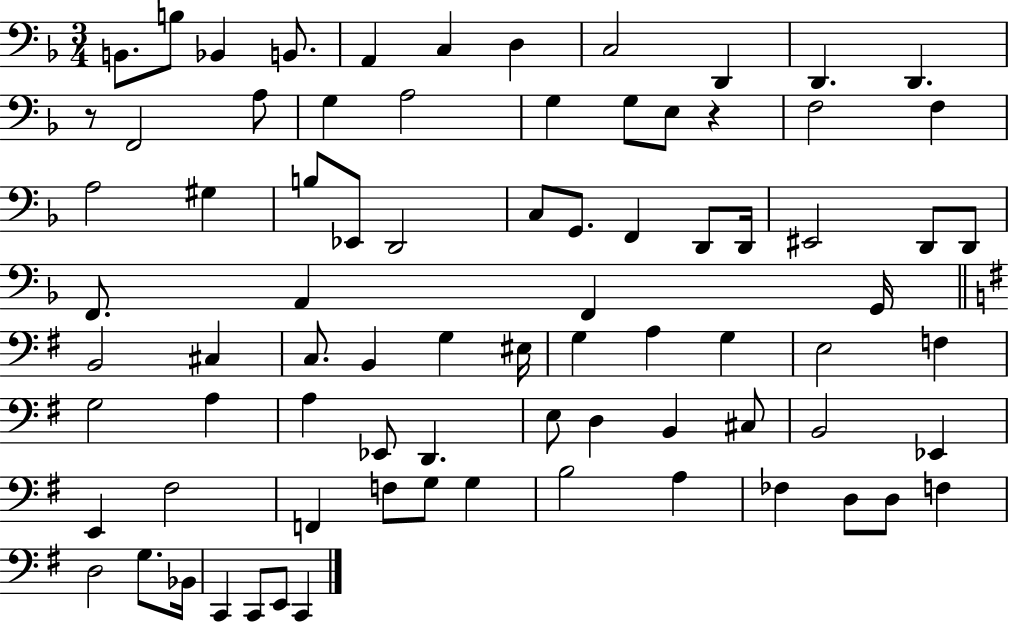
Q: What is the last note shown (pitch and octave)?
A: C2